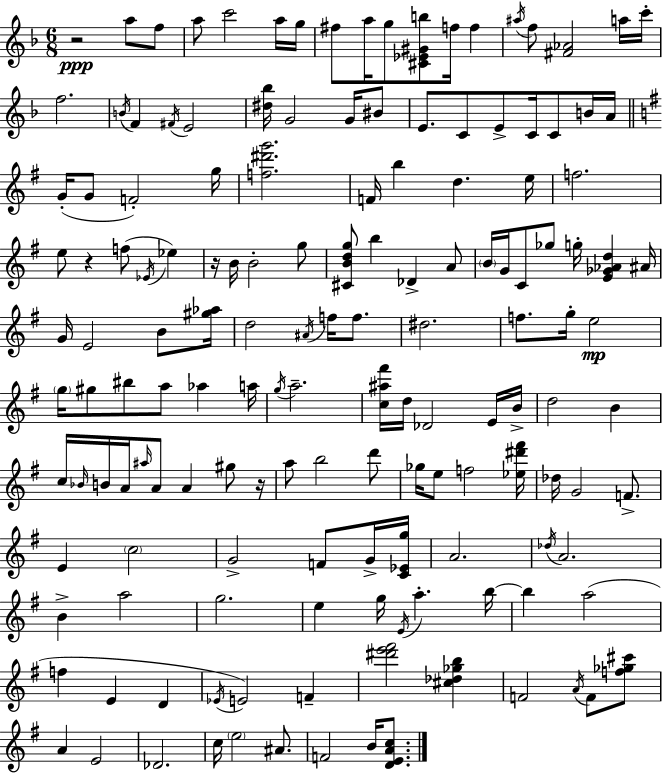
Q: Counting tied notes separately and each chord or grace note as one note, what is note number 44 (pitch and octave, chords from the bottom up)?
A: E5